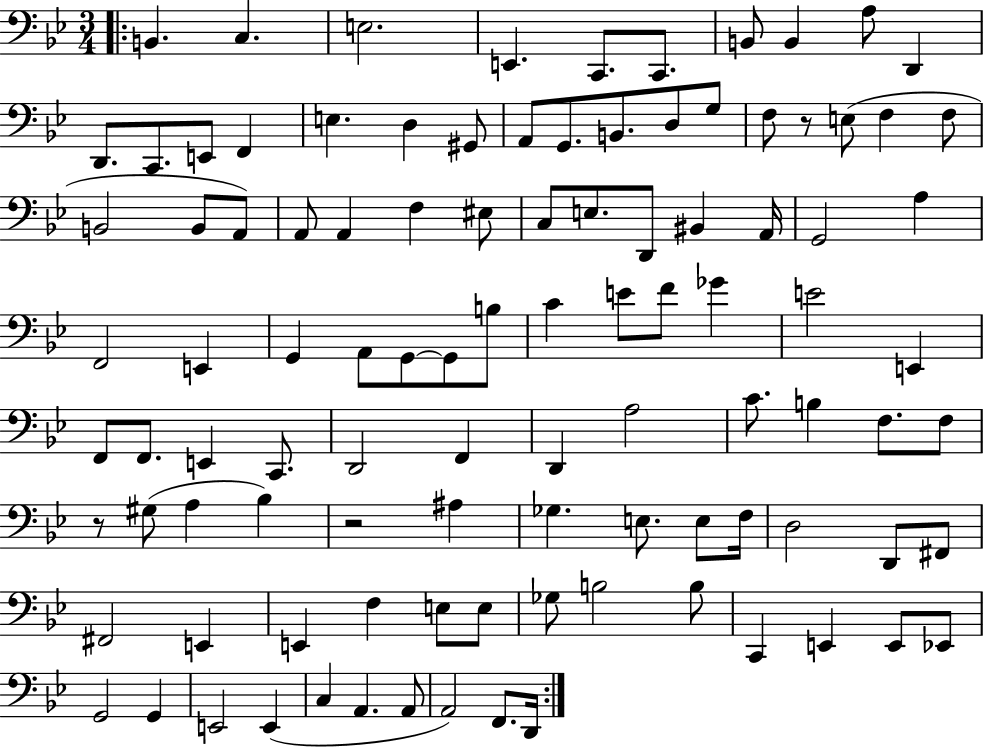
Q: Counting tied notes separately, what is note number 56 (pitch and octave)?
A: E2